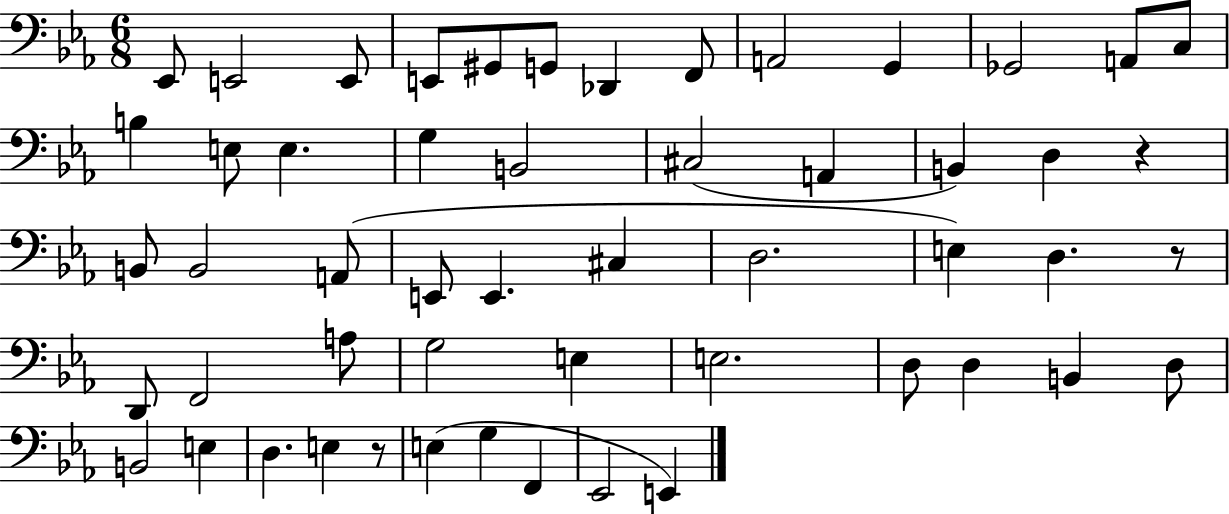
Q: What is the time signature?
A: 6/8